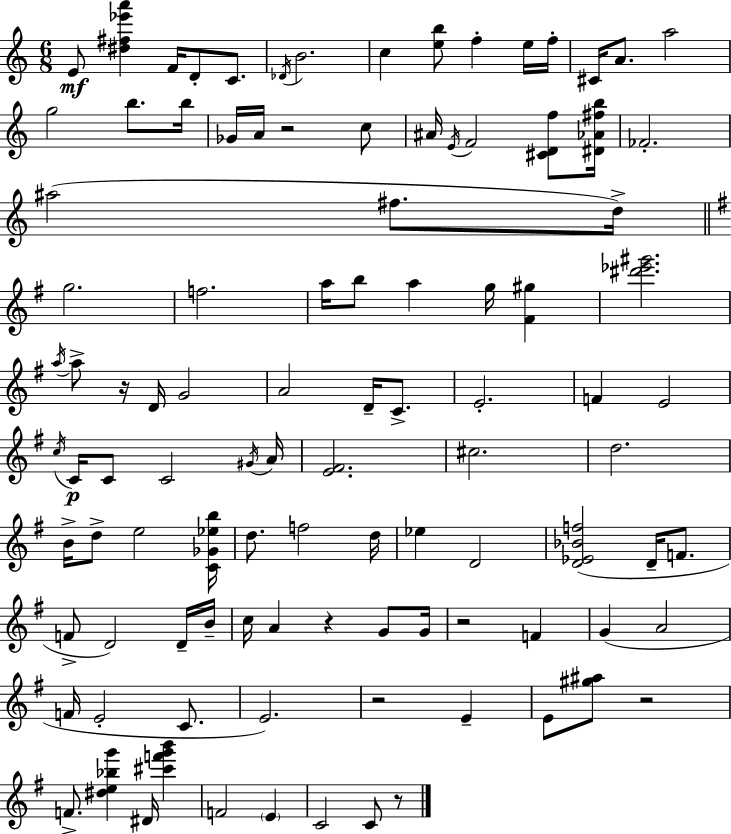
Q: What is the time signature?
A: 6/8